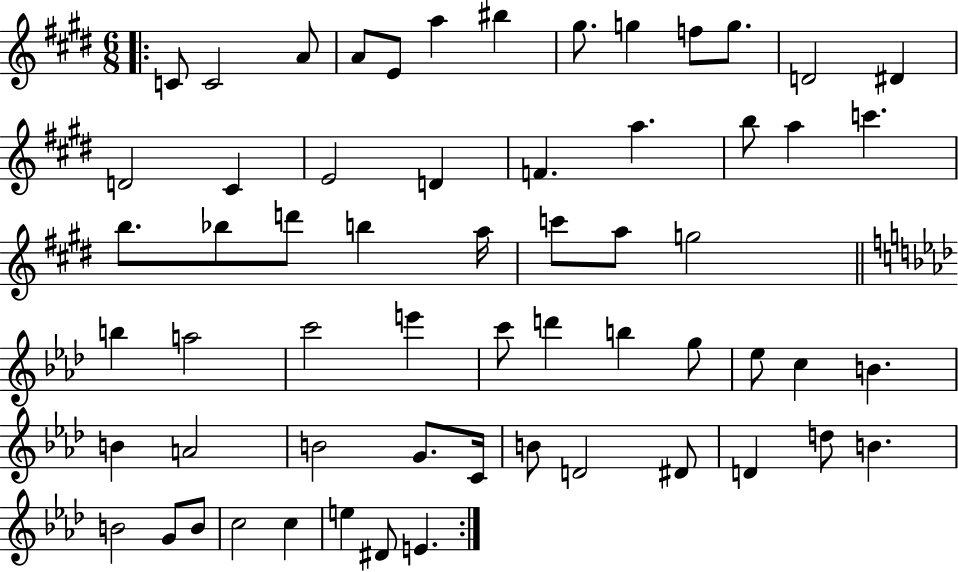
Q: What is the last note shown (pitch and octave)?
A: E4